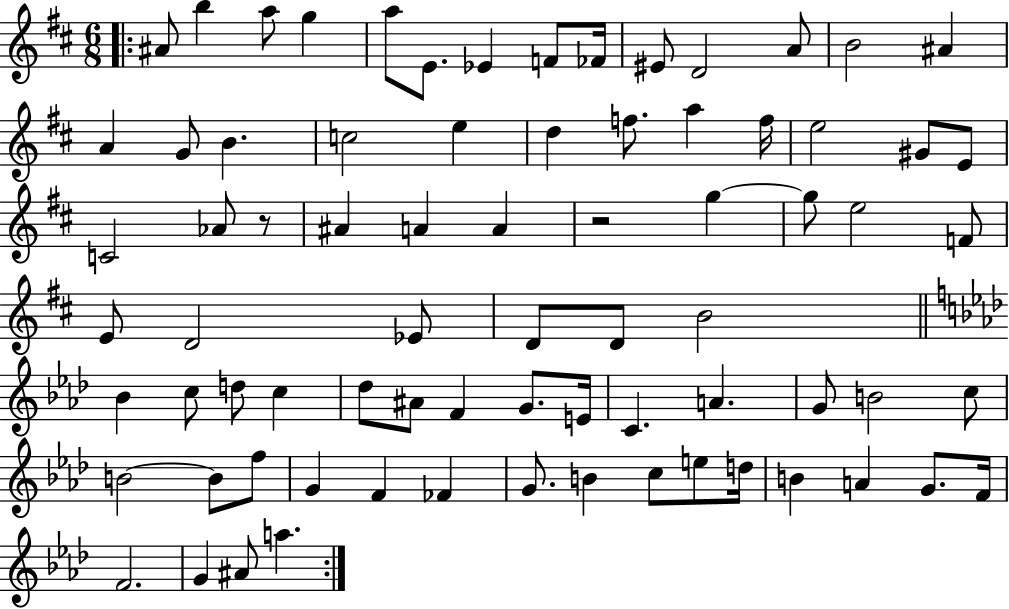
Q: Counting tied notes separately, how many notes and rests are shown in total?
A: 76